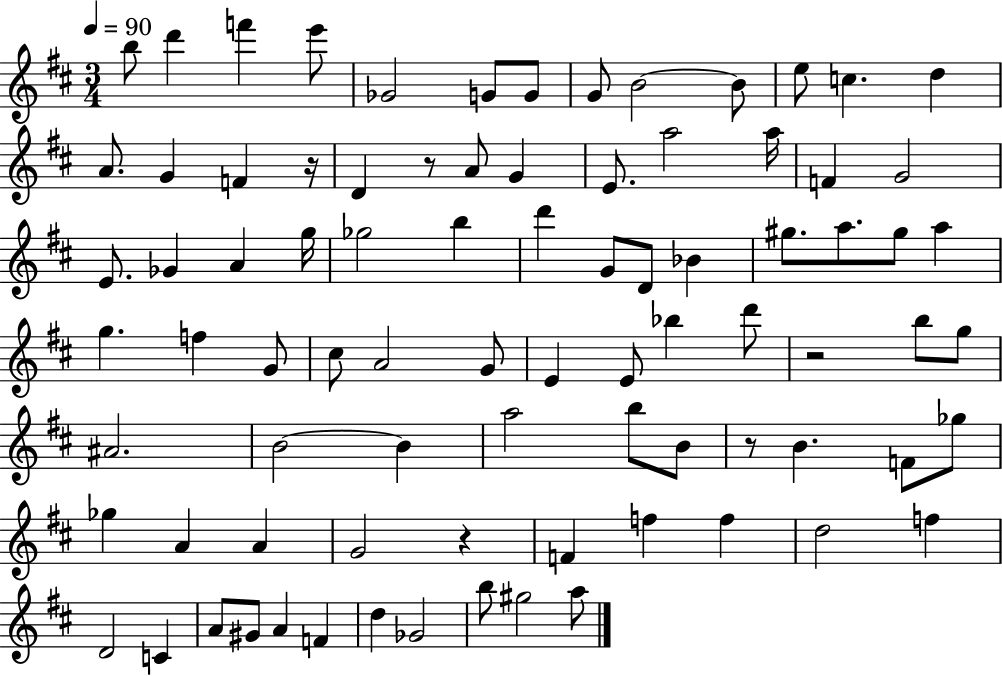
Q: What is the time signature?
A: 3/4